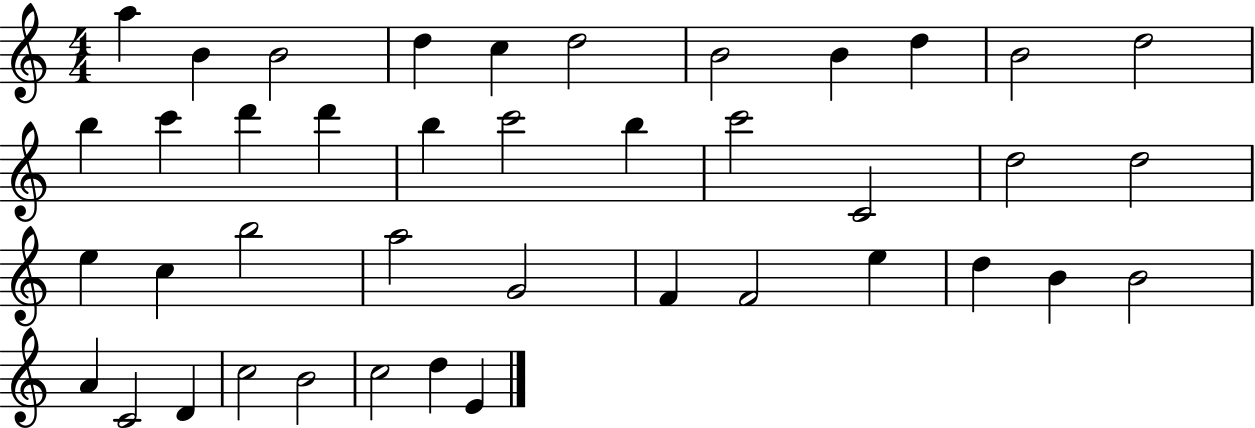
X:1
T:
M:4/4
L:1/8
K:C
a2 B2 B4 | d2 c2 d4 | B4 B2 d2 | B4 d4 |
b2 c'2 d'2 d'2 | b2 c'4 b2 | c'4 C4 | d4 d4 |
e2 c2 b4 | a4 G4 | F2 F4 e2 | d2 B2 B4 |
A2 C4 D2 | c4 B4 | c4 d2 E2 |]